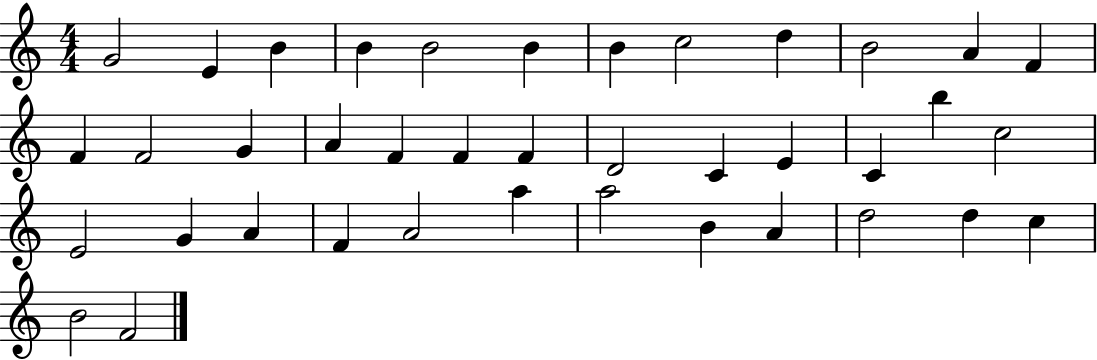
X:1
T:
M:4/4
L:1/8
K:C
G4 E2 B2 | B2 B4 B2 | B2 c4 d2 | B4 A2 F2 |
F2 F4 G2 | A2 F2 F2 F2 | D4 C2 E2 | C2 b2 c4 |
E4 G2 A2 | F2 A4 a2 | a4 B2 A2 | d4 d2 c2 |
B4 F4 |]